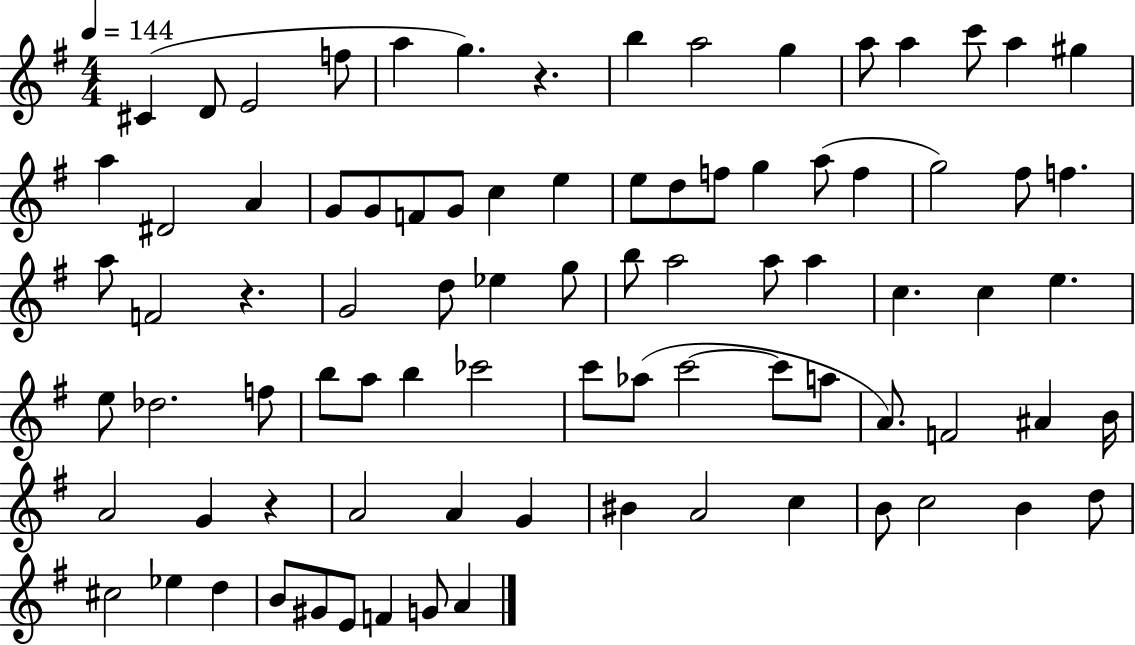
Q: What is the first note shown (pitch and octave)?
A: C#4